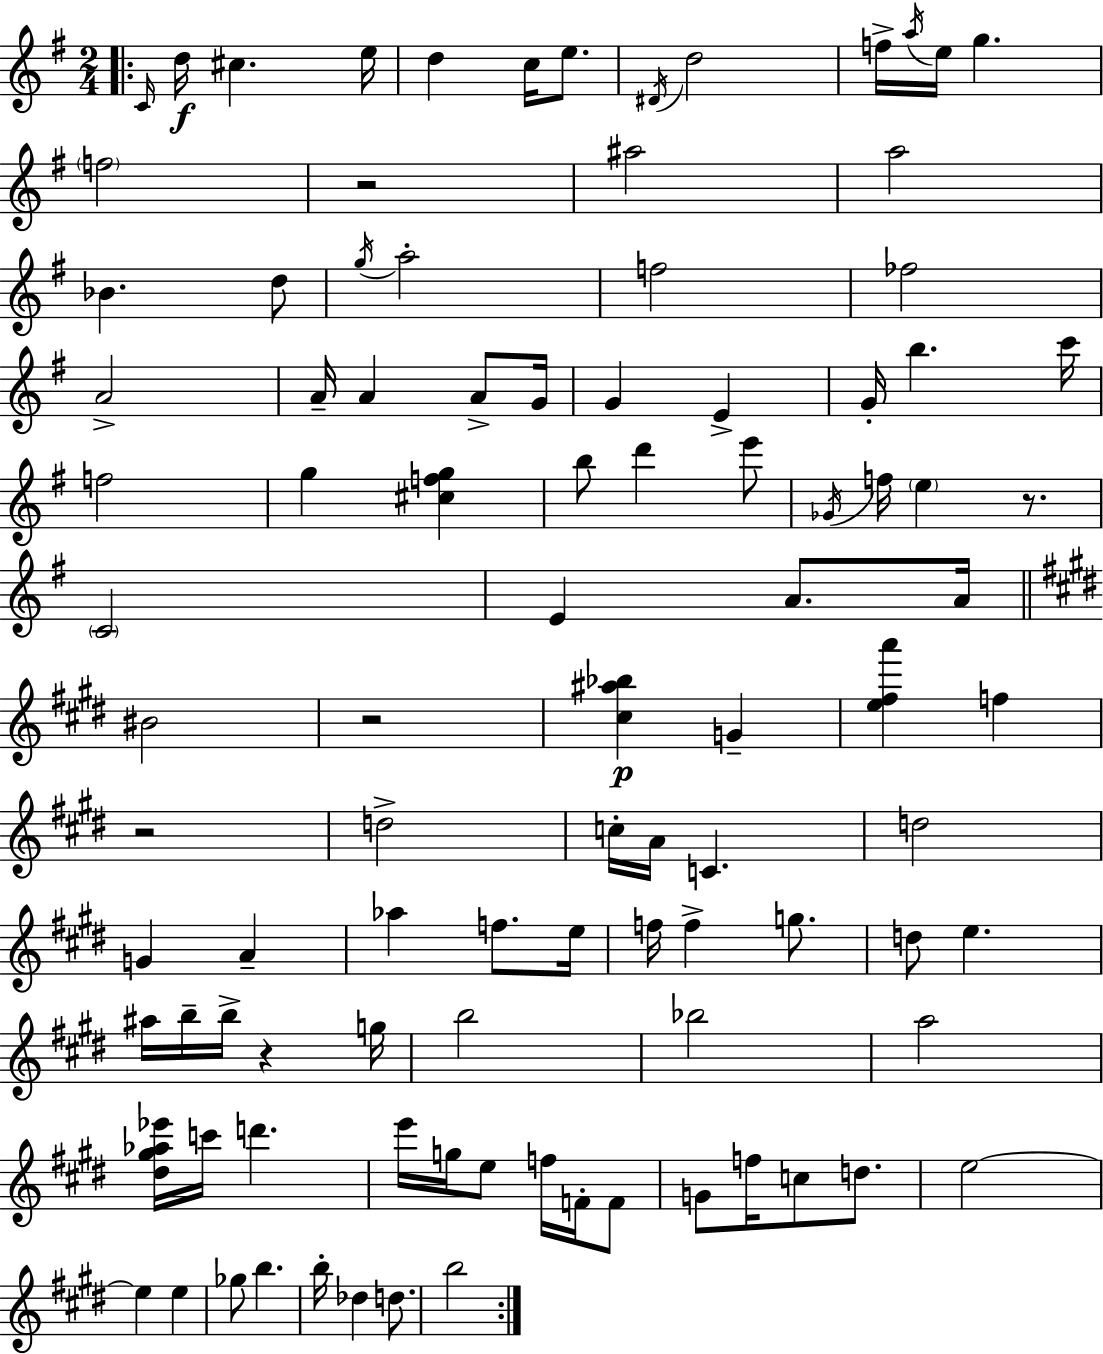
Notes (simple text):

{C4/s} D5/s C#5/q. E5/s D5/q C5/s E5/e. {D#4/s} D5/h F5/s {A5/s} E5/s G5/q. F5/h R/h A#5/h A5/h Bb4/q. D5/e {G5/s} A5/h F5/h Fb5/h A4/h A4/s A4/q A4/e G4/s G4/q E4/q G4/s B5/q. C6/s F5/h G5/q [C#5,F5,G5]/q B5/e D6/q E6/e {Gb4/s} F5/s E5/q R/e. C4/h E4/q A4/e. A4/s B#4/h R/h [C#5,A#5,Bb5]/q G4/q [E5,F#5,A6]/q F5/q R/h D5/h C5/s A4/s C4/q. D5/h G4/q A4/q Ab5/q F5/e. E5/s F5/s F5/q G5/e. D5/e E5/q. A#5/s B5/s B5/s R/q G5/s B5/h Bb5/h A5/h [D#5,G#5,Ab5,Eb6]/s C6/s D6/q. E6/s G5/s E5/e F5/s F4/s F4/e G4/e F5/s C5/e D5/e. E5/h E5/q E5/q Gb5/e B5/q. B5/s Db5/q D5/e. B5/h